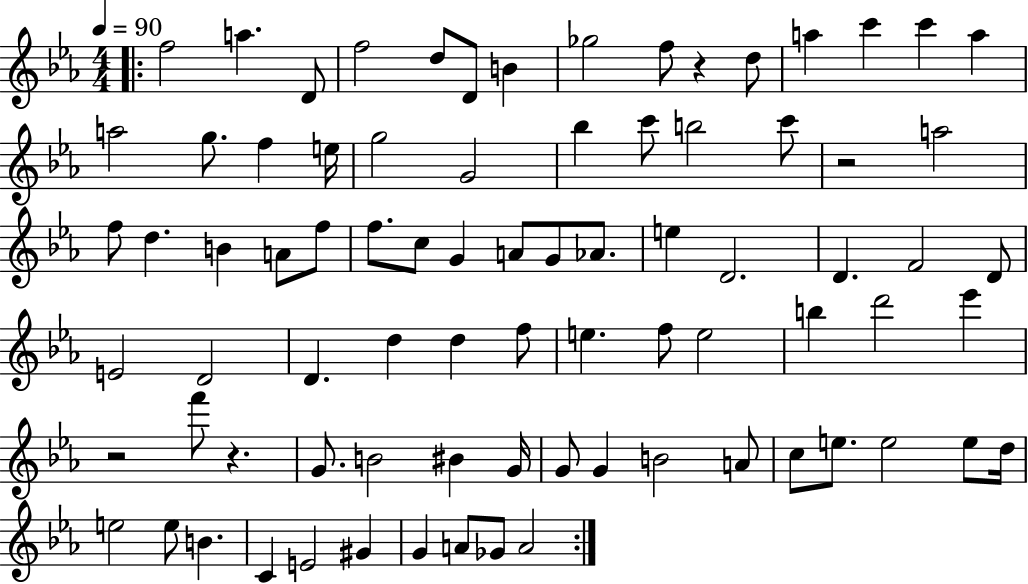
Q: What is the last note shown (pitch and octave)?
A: A4